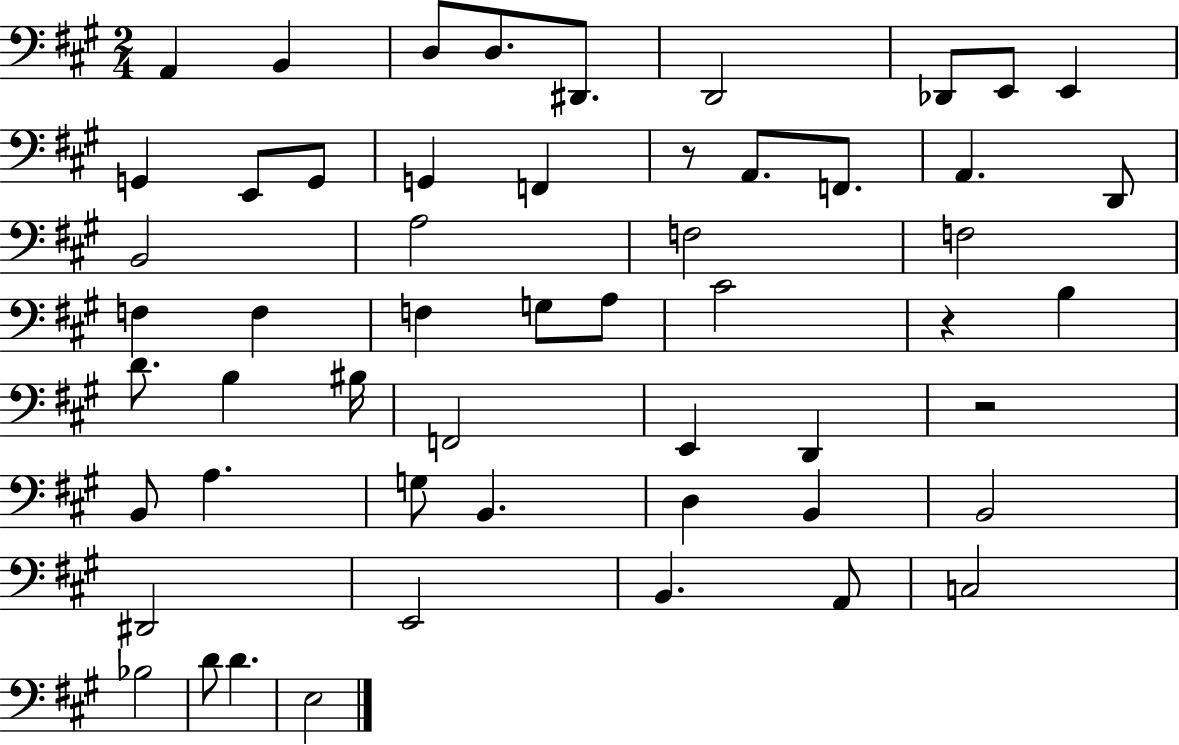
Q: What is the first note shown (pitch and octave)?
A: A2